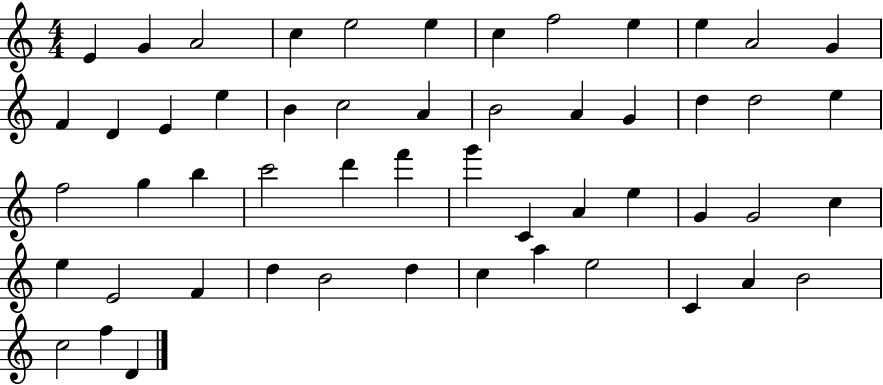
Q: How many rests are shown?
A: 0